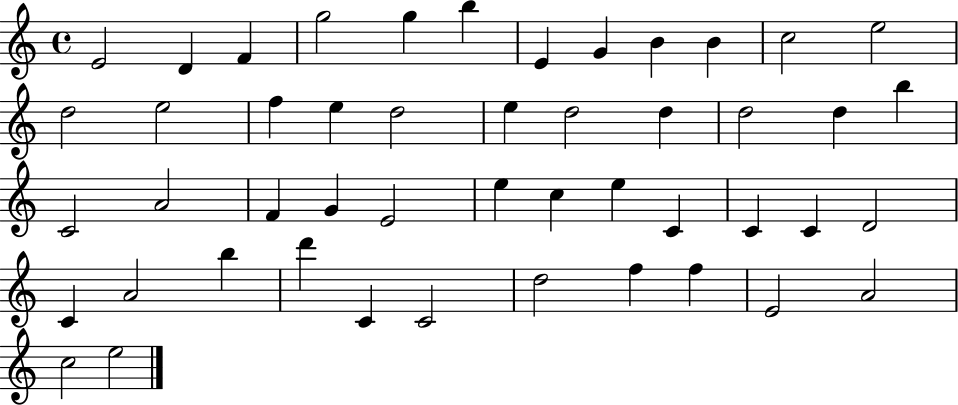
E4/h D4/q F4/q G5/h G5/q B5/q E4/q G4/q B4/q B4/q C5/h E5/h D5/h E5/h F5/q E5/q D5/h E5/q D5/h D5/q D5/h D5/q B5/q C4/h A4/h F4/q G4/q E4/h E5/q C5/q E5/q C4/q C4/q C4/q D4/h C4/q A4/h B5/q D6/q C4/q C4/h D5/h F5/q F5/q E4/h A4/h C5/h E5/h